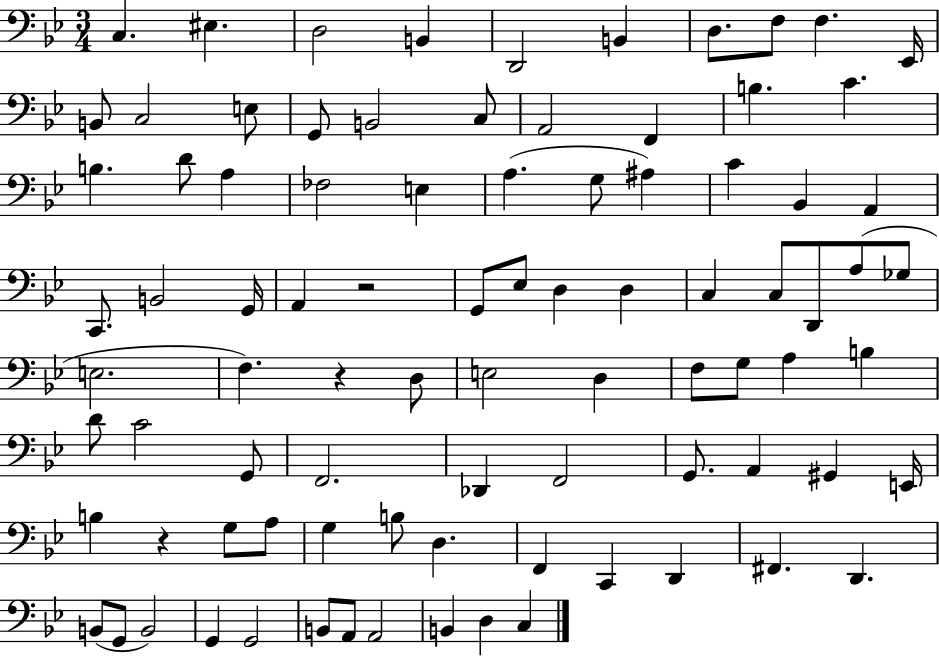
{
  \clef bass
  \numericTimeSignature
  \time 3/4
  \key bes \major
  c4. eis4. | d2 b,4 | d,2 b,4 | d8. f8 f4. ees,16 | \break b,8 c2 e8 | g,8 b,2 c8 | a,2 f,4 | b4. c'4. | \break b4. d'8 a4 | fes2 e4 | a4.( g8 ais4) | c'4 bes,4 a,4 | \break c,8. b,2 g,16 | a,4 r2 | g,8 ees8 d4 d4 | c4 c8 d,8 a8( ges8 | \break e2. | f4.) r4 d8 | e2 d4 | f8 g8 a4 b4 | \break d'8 c'2 g,8 | f,2. | des,4 f,2 | g,8. a,4 gis,4 e,16 | \break b4 r4 g8 a8 | g4 b8 d4. | f,4 c,4 d,4 | fis,4. d,4. | \break b,8( g,8 b,2) | g,4 g,2 | b,8 a,8 a,2 | b,4 d4 c4 | \break \bar "|."
}